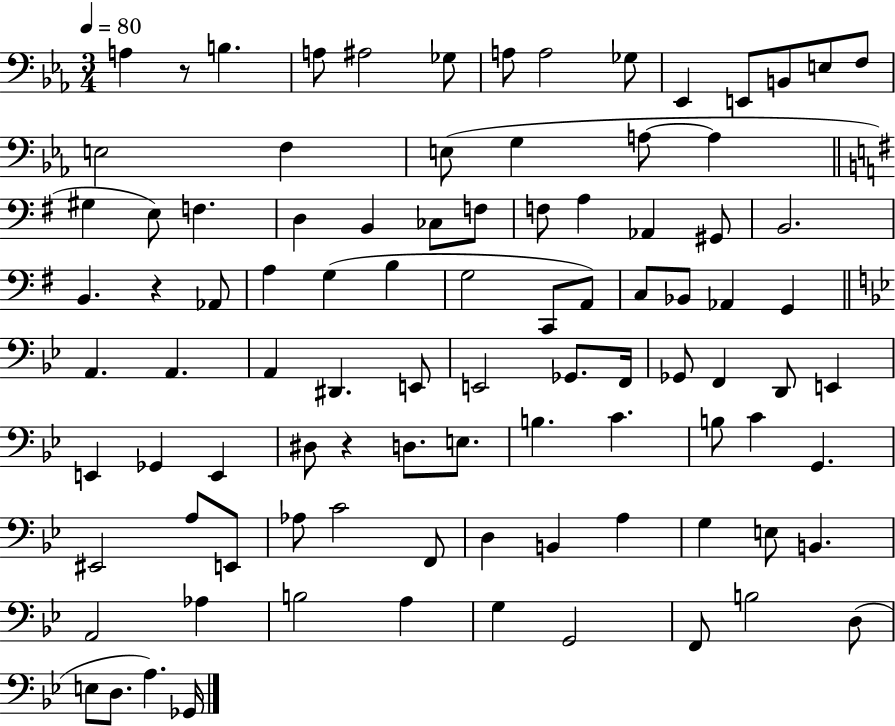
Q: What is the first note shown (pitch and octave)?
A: A3